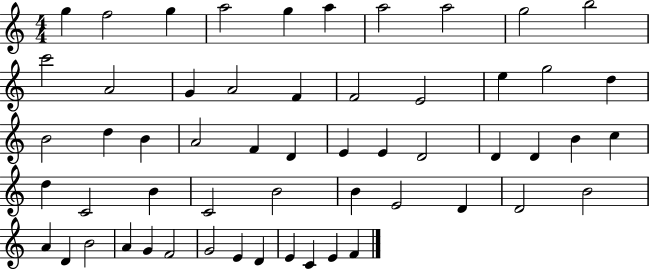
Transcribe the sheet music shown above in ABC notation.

X:1
T:
M:4/4
L:1/8
K:C
g2 f4 g2 | a4 g2 a2 | a4 a4 | g4 b4 |
c'4 A4 | G2 A4 F2 | F4 E4 | e2 g4 d2 |
B4 d2 B2 | A4 F2 D2 | E2 E2 D4 | D2 D2 B2 c2 |
d2 C4 B2 | C4 B4 | B2 E4 D2 | D4 B4 |
A2 D2 B4 | A2 G2 F4 | G4 E2 D2 | E2 C2 E2 F2 |]